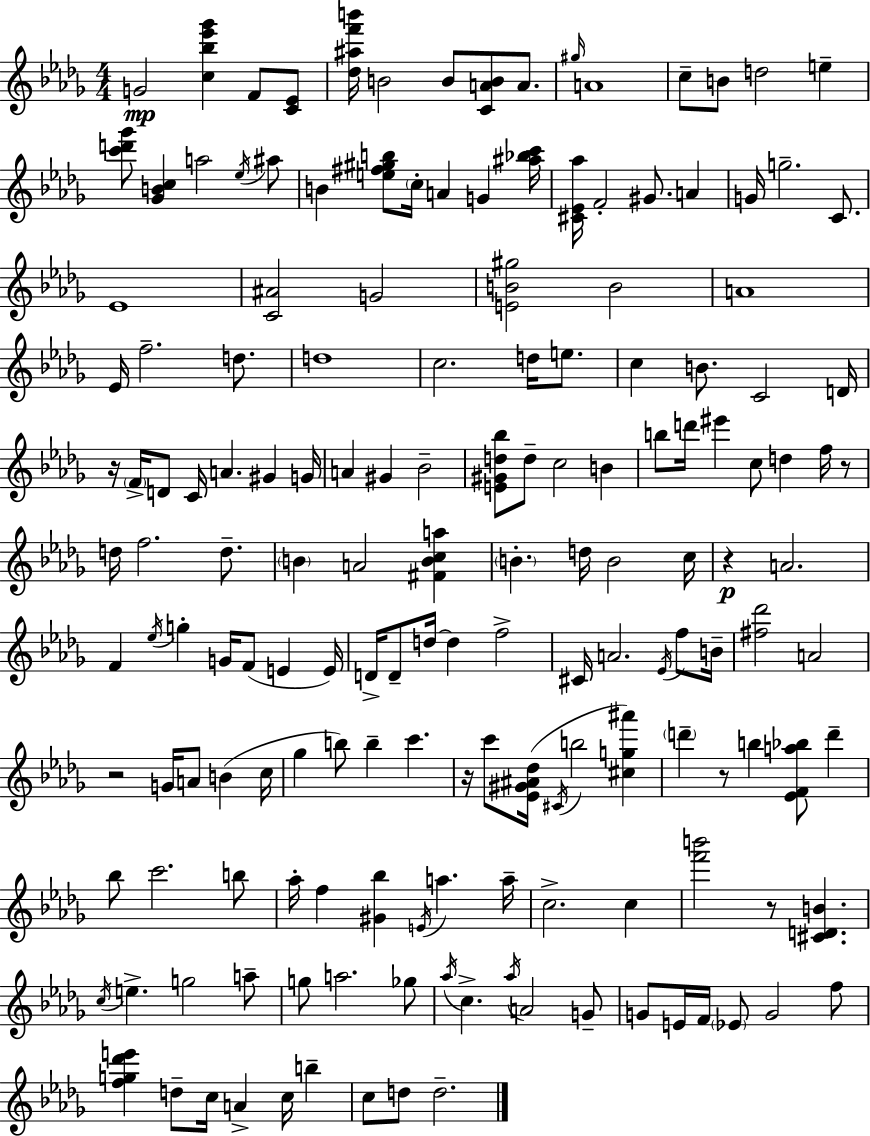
{
  \clef treble
  \numericTimeSignature
  \time 4/4
  \key bes \minor
  g'2\mp <c'' bes'' ees''' ges'''>4 f'8 <c' ees'>8 | <des'' ais'' f''' b'''>16 b'2 b'8 <c' a' b'>8 a'8. | \grace { gis''16 } a'1 | c''8-- b'8 d''2 e''4-- | \break <c''' d''' ges'''>8 <ges' b' c''>4 a''2 \acciaccatura { ees''16 } ais''8 | b'4 <e'' fis'' gis'' b''>8 \parenthesize c''16-. a'4 g'4 <ais'' bes'' c'''>16 | <cis' ees' aes''>16 f'2-. gis'8. a'4 | g'16 g''2.-- c'8. | \break ees'1 | <c' ais'>2 g'2 | <e' b' gis''>2 b'2 | a'1 | \break ees'16 f''2.-- d''8. | d''1 | c''2. d''16 e''8. | c''4 b'8. c'2 d'16 | \break r16 \parenthesize f'16-> d'8 c'16 a'4. gis'4 g'16 | a'4 gis'4 bes'2-- | <e' gis' d'' bes''>8 d''8-- c''2 b'4 | b''8 d'''16 eis'''4 c''8 d''4 f''16 r8 | \break d''16 f''2. d''8.-- | \parenthesize b'4 a'2 <fis' b' c'' a''>4 | \parenthesize b'4.-. d''16 b'2 c''16 | r4\p a'2. | \break f'4 \acciaccatura { ees''16 } g''4-. g'16 f'8( e'4 e'16) | d'16-> d'8-- d''16~ d''4 f''2-> | cis'16 a'2. \acciaccatura { ees'16 } f''8 b'16-- | <fis'' des'''>2 a'2 | \break r2 g'16 a'8 b'4( c''16 | ges''4 b''8) b''4-- c'''4. | r16 c'''8 <ees' gis' ais' des''>16( \acciaccatura { cis'16 } b''2 <cis'' g'' ais'''>4) | \parenthesize d'''4-- r8 b''4 <ees' f' a'' bes''>8 d'''4-- | \break bes''8 c'''2. b''8 | aes''16-. f''4 <gis' bes''>4 \acciaccatura { e'16 } a''4. a''16-- | c''2.-> c''4 | <f''' b'''>2 r8 <cis' d' b'>4. | \break \acciaccatura { c''16 } e''4.-> g''2 a''8-- | g''8 a''2. ges''8 | \acciaccatura { aes''16 } c''4.-> \acciaccatura { aes''16 } a'2 g'8-- | g'8 e'16 f'16 \parenthesize ees'8 g'2 f''8 | \break <f'' g'' des''' e'''>4 d''8-- c''16 a'4-> c''16 b''4-- | c''8 d''8 d''2.-- | \bar "|."
}